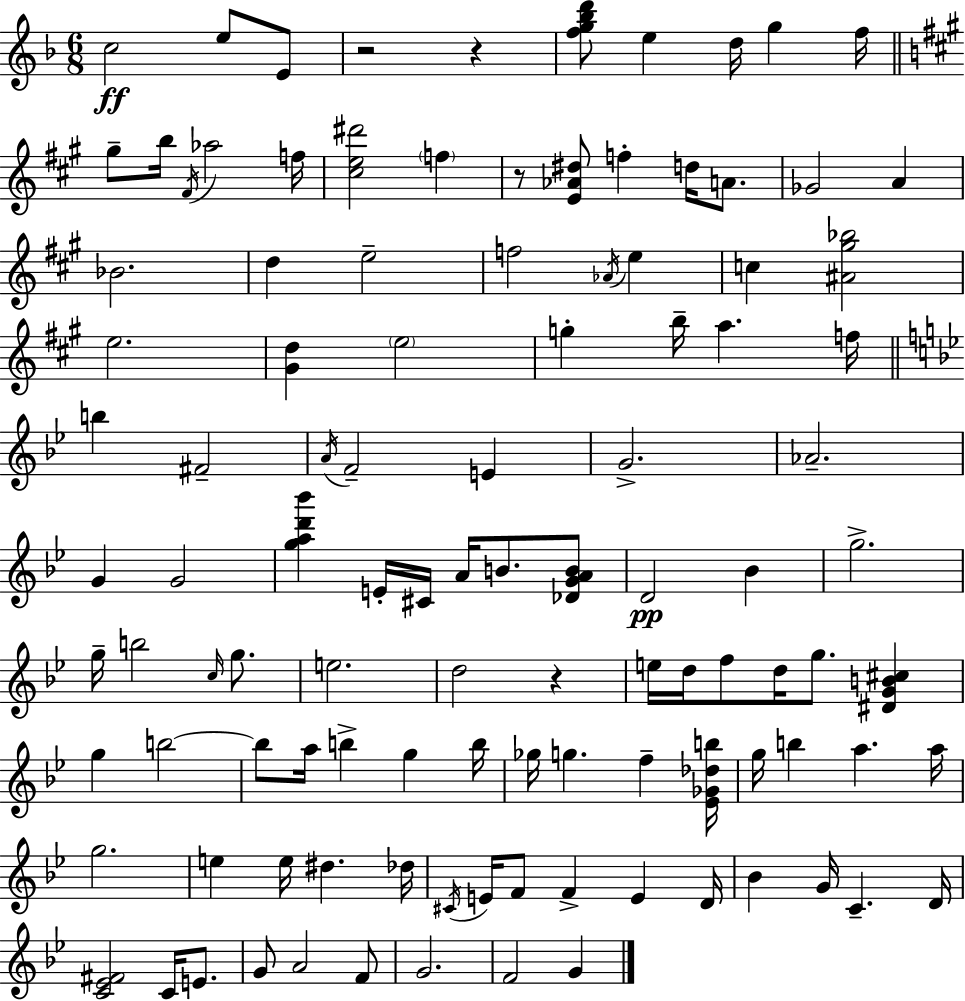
C5/h E5/e E4/e R/h R/q [F5,G5,Bb5,D6]/e E5/q D5/s G5/q F5/s G#5/e B5/s {F#4/s} Ab5/h F5/s [C#5,E5,D#6]/h F5/q R/e [E4,Ab4,D#5]/e F5/q D5/s A4/e. Gb4/h A4/q Bb4/h. D5/q E5/h F5/h {Ab4/s} E5/q C5/q [A#4,G#5,Bb5]/h E5/h. [G#4,D5]/q E5/h G5/q B5/s A5/q. F5/s B5/q F#4/h {A4/s} F4/h E4/q G4/h. Ab4/h. G4/q G4/h [G5,A5,D6,Bb6]/q E4/s C#4/s A4/s B4/e. [Db4,G4,A4,B4]/e D4/h Bb4/q G5/h. G5/s B5/h {C5/s} G5/e. E5/h. D5/h R/q E5/s D5/s F5/e D5/s G5/e. [D#4,G4,B4,C#5]/q G5/q B5/h B5/e A5/s B5/q G5/q B5/s Gb5/s G5/q. F5/q [Eb4,Gb4,Db5,B5]/s G5/s B5/q A5/q. A5/s G5/h. E5/q E5/s D#5/q. Db5/s {C#4/s} E4/s F4/e F4/q E4/q D4/s Bb4/q G4/s C4/q. D4/s [C4,Eb4,F#4]/h C4/s E4/e. G4/e A4/h F4/e G4/h. F4/h G4/q